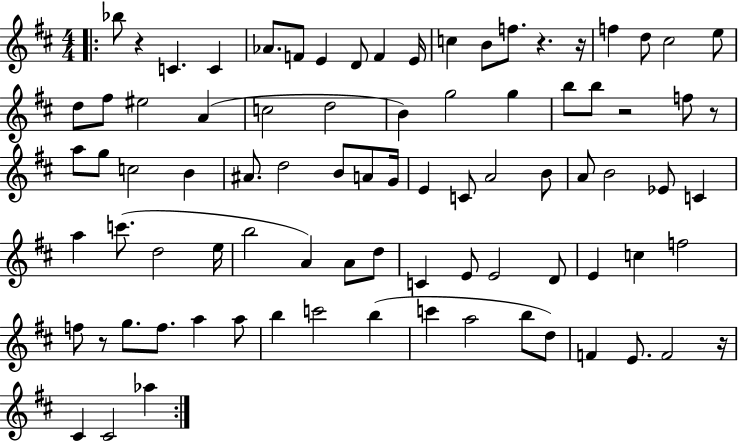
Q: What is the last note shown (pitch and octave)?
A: Ab5